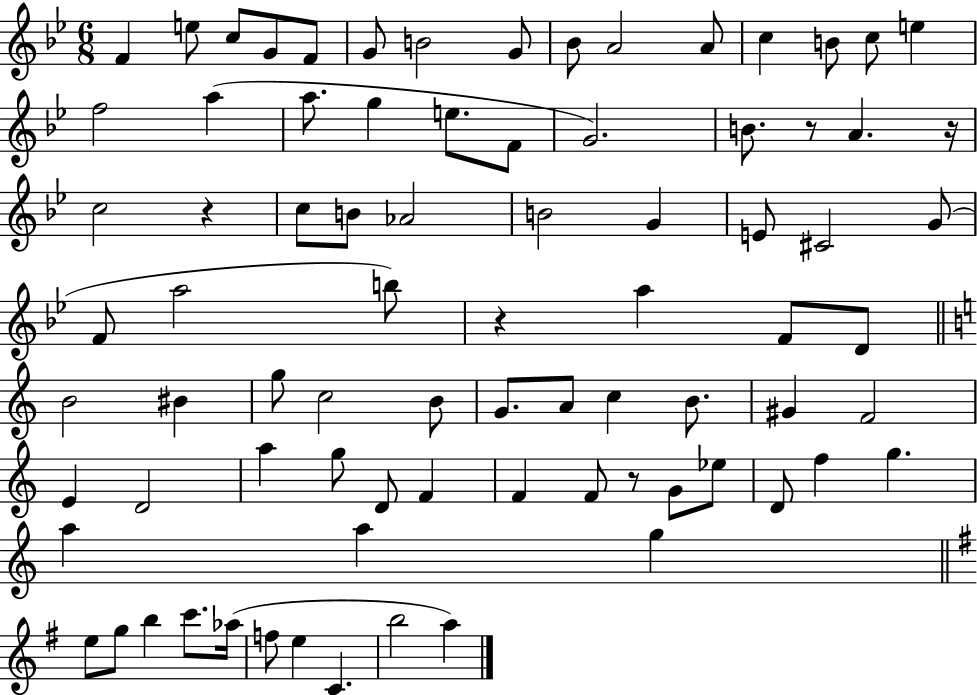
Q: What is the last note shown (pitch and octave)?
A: A5